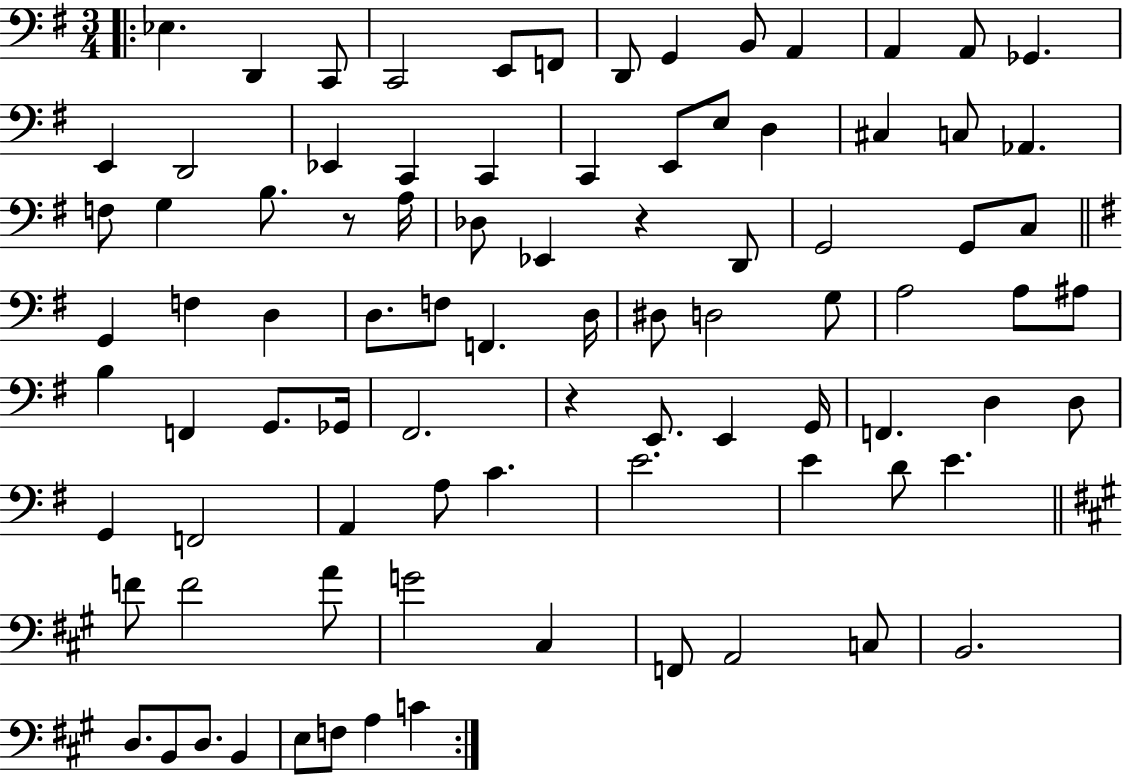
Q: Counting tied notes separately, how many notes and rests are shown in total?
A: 88